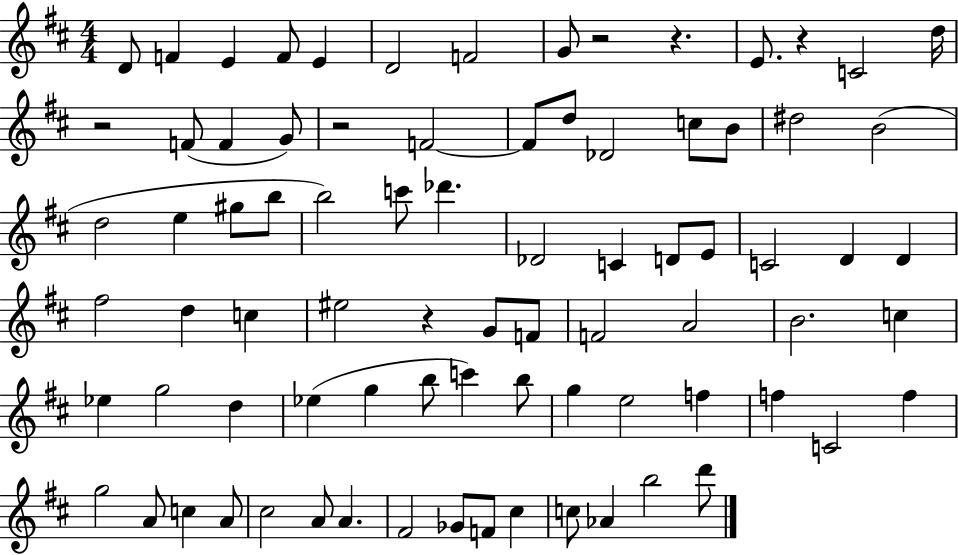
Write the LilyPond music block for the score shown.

{
  \clef treble
  \numericTimeSignature
  \time 4/4
  \key d \major
  d'8 f'4 e'4 f'8 e'4 | d'2 f'2 | g'8 r2 r4. | e'8. r4 c'2 d''16 | \break r2 f'8( f'4 g'8) | r2 f'2~ | f'8 d''8 des'2 c''8 b'8 | dis''2 b'2( | \break d''2 e''4 gis''8 b''8 | b''2) c'''8 des'''4. | des'2 c'4 d'8 e'8 | c'2 d'4 d'4 | \break fis''2 d''4 c''4 | eis''2 r4 g'8 f'8 | f'2 a'2 | b'2. c''4 | \break ees''4 g''2 d''4 | ees''4( g''4 b''8 c'''4) b''8 | g''4 e''2 f''4 | f''4 c'2 f''4 | \break g''2 a'8 c''4 a'8 | cis''2 a'8 a'4. | fis'2 ges'8 f'8 cis''4 | c''8 aes'4 b''2 d'''8 | \break \bar "|."
}